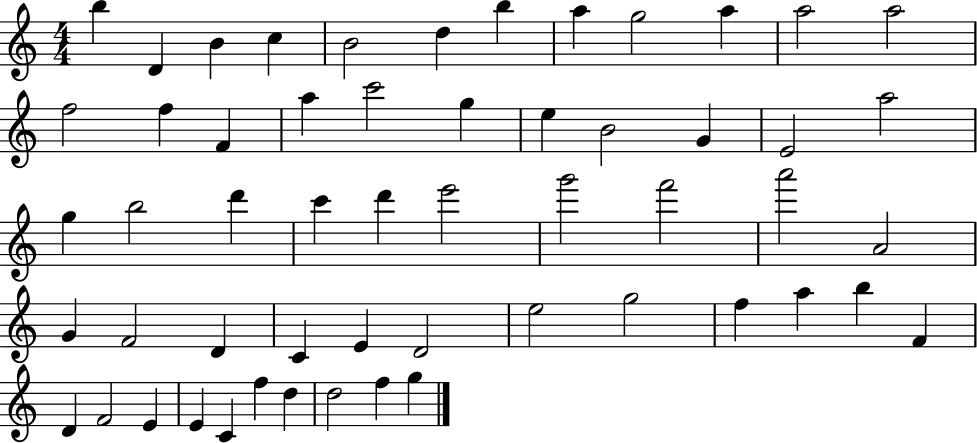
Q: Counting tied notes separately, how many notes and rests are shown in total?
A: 55